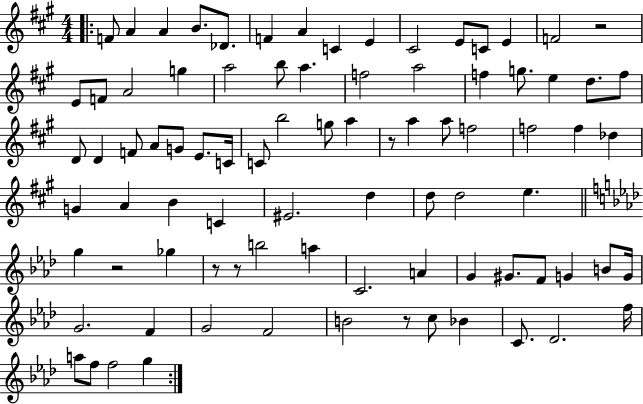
X:1
T:
M:4/4
L:1/8
K:A
|: =F A2 A2 B3/2 _D3/2 | =F2 A2 =C2 E2 | C4 E =C E2 | =F4 z4 |
E =F A4 =g2 | a4 b a3 | =f4 a4 | =f2 =g3/2 e2 d3/2 =f |
D D2 =F A =G E3/2 =C/2 | =C b4 =g a2 | z a2 a =f4 | =f4 =f2 _d2 |
=G2 A2 B2 =C2 | ^E6 d2 | d d4 e3 ||
K:Ab
g2 z4 _g2 | z z =b4 =a2 | C6 =A2 | G2 ^G3/2 F =G2 =B =G/2 |
G6 F2 | G4 F4 | =B4 z c _B2 | C3/2 D6 f/2 |
=a f f4 g2 :|